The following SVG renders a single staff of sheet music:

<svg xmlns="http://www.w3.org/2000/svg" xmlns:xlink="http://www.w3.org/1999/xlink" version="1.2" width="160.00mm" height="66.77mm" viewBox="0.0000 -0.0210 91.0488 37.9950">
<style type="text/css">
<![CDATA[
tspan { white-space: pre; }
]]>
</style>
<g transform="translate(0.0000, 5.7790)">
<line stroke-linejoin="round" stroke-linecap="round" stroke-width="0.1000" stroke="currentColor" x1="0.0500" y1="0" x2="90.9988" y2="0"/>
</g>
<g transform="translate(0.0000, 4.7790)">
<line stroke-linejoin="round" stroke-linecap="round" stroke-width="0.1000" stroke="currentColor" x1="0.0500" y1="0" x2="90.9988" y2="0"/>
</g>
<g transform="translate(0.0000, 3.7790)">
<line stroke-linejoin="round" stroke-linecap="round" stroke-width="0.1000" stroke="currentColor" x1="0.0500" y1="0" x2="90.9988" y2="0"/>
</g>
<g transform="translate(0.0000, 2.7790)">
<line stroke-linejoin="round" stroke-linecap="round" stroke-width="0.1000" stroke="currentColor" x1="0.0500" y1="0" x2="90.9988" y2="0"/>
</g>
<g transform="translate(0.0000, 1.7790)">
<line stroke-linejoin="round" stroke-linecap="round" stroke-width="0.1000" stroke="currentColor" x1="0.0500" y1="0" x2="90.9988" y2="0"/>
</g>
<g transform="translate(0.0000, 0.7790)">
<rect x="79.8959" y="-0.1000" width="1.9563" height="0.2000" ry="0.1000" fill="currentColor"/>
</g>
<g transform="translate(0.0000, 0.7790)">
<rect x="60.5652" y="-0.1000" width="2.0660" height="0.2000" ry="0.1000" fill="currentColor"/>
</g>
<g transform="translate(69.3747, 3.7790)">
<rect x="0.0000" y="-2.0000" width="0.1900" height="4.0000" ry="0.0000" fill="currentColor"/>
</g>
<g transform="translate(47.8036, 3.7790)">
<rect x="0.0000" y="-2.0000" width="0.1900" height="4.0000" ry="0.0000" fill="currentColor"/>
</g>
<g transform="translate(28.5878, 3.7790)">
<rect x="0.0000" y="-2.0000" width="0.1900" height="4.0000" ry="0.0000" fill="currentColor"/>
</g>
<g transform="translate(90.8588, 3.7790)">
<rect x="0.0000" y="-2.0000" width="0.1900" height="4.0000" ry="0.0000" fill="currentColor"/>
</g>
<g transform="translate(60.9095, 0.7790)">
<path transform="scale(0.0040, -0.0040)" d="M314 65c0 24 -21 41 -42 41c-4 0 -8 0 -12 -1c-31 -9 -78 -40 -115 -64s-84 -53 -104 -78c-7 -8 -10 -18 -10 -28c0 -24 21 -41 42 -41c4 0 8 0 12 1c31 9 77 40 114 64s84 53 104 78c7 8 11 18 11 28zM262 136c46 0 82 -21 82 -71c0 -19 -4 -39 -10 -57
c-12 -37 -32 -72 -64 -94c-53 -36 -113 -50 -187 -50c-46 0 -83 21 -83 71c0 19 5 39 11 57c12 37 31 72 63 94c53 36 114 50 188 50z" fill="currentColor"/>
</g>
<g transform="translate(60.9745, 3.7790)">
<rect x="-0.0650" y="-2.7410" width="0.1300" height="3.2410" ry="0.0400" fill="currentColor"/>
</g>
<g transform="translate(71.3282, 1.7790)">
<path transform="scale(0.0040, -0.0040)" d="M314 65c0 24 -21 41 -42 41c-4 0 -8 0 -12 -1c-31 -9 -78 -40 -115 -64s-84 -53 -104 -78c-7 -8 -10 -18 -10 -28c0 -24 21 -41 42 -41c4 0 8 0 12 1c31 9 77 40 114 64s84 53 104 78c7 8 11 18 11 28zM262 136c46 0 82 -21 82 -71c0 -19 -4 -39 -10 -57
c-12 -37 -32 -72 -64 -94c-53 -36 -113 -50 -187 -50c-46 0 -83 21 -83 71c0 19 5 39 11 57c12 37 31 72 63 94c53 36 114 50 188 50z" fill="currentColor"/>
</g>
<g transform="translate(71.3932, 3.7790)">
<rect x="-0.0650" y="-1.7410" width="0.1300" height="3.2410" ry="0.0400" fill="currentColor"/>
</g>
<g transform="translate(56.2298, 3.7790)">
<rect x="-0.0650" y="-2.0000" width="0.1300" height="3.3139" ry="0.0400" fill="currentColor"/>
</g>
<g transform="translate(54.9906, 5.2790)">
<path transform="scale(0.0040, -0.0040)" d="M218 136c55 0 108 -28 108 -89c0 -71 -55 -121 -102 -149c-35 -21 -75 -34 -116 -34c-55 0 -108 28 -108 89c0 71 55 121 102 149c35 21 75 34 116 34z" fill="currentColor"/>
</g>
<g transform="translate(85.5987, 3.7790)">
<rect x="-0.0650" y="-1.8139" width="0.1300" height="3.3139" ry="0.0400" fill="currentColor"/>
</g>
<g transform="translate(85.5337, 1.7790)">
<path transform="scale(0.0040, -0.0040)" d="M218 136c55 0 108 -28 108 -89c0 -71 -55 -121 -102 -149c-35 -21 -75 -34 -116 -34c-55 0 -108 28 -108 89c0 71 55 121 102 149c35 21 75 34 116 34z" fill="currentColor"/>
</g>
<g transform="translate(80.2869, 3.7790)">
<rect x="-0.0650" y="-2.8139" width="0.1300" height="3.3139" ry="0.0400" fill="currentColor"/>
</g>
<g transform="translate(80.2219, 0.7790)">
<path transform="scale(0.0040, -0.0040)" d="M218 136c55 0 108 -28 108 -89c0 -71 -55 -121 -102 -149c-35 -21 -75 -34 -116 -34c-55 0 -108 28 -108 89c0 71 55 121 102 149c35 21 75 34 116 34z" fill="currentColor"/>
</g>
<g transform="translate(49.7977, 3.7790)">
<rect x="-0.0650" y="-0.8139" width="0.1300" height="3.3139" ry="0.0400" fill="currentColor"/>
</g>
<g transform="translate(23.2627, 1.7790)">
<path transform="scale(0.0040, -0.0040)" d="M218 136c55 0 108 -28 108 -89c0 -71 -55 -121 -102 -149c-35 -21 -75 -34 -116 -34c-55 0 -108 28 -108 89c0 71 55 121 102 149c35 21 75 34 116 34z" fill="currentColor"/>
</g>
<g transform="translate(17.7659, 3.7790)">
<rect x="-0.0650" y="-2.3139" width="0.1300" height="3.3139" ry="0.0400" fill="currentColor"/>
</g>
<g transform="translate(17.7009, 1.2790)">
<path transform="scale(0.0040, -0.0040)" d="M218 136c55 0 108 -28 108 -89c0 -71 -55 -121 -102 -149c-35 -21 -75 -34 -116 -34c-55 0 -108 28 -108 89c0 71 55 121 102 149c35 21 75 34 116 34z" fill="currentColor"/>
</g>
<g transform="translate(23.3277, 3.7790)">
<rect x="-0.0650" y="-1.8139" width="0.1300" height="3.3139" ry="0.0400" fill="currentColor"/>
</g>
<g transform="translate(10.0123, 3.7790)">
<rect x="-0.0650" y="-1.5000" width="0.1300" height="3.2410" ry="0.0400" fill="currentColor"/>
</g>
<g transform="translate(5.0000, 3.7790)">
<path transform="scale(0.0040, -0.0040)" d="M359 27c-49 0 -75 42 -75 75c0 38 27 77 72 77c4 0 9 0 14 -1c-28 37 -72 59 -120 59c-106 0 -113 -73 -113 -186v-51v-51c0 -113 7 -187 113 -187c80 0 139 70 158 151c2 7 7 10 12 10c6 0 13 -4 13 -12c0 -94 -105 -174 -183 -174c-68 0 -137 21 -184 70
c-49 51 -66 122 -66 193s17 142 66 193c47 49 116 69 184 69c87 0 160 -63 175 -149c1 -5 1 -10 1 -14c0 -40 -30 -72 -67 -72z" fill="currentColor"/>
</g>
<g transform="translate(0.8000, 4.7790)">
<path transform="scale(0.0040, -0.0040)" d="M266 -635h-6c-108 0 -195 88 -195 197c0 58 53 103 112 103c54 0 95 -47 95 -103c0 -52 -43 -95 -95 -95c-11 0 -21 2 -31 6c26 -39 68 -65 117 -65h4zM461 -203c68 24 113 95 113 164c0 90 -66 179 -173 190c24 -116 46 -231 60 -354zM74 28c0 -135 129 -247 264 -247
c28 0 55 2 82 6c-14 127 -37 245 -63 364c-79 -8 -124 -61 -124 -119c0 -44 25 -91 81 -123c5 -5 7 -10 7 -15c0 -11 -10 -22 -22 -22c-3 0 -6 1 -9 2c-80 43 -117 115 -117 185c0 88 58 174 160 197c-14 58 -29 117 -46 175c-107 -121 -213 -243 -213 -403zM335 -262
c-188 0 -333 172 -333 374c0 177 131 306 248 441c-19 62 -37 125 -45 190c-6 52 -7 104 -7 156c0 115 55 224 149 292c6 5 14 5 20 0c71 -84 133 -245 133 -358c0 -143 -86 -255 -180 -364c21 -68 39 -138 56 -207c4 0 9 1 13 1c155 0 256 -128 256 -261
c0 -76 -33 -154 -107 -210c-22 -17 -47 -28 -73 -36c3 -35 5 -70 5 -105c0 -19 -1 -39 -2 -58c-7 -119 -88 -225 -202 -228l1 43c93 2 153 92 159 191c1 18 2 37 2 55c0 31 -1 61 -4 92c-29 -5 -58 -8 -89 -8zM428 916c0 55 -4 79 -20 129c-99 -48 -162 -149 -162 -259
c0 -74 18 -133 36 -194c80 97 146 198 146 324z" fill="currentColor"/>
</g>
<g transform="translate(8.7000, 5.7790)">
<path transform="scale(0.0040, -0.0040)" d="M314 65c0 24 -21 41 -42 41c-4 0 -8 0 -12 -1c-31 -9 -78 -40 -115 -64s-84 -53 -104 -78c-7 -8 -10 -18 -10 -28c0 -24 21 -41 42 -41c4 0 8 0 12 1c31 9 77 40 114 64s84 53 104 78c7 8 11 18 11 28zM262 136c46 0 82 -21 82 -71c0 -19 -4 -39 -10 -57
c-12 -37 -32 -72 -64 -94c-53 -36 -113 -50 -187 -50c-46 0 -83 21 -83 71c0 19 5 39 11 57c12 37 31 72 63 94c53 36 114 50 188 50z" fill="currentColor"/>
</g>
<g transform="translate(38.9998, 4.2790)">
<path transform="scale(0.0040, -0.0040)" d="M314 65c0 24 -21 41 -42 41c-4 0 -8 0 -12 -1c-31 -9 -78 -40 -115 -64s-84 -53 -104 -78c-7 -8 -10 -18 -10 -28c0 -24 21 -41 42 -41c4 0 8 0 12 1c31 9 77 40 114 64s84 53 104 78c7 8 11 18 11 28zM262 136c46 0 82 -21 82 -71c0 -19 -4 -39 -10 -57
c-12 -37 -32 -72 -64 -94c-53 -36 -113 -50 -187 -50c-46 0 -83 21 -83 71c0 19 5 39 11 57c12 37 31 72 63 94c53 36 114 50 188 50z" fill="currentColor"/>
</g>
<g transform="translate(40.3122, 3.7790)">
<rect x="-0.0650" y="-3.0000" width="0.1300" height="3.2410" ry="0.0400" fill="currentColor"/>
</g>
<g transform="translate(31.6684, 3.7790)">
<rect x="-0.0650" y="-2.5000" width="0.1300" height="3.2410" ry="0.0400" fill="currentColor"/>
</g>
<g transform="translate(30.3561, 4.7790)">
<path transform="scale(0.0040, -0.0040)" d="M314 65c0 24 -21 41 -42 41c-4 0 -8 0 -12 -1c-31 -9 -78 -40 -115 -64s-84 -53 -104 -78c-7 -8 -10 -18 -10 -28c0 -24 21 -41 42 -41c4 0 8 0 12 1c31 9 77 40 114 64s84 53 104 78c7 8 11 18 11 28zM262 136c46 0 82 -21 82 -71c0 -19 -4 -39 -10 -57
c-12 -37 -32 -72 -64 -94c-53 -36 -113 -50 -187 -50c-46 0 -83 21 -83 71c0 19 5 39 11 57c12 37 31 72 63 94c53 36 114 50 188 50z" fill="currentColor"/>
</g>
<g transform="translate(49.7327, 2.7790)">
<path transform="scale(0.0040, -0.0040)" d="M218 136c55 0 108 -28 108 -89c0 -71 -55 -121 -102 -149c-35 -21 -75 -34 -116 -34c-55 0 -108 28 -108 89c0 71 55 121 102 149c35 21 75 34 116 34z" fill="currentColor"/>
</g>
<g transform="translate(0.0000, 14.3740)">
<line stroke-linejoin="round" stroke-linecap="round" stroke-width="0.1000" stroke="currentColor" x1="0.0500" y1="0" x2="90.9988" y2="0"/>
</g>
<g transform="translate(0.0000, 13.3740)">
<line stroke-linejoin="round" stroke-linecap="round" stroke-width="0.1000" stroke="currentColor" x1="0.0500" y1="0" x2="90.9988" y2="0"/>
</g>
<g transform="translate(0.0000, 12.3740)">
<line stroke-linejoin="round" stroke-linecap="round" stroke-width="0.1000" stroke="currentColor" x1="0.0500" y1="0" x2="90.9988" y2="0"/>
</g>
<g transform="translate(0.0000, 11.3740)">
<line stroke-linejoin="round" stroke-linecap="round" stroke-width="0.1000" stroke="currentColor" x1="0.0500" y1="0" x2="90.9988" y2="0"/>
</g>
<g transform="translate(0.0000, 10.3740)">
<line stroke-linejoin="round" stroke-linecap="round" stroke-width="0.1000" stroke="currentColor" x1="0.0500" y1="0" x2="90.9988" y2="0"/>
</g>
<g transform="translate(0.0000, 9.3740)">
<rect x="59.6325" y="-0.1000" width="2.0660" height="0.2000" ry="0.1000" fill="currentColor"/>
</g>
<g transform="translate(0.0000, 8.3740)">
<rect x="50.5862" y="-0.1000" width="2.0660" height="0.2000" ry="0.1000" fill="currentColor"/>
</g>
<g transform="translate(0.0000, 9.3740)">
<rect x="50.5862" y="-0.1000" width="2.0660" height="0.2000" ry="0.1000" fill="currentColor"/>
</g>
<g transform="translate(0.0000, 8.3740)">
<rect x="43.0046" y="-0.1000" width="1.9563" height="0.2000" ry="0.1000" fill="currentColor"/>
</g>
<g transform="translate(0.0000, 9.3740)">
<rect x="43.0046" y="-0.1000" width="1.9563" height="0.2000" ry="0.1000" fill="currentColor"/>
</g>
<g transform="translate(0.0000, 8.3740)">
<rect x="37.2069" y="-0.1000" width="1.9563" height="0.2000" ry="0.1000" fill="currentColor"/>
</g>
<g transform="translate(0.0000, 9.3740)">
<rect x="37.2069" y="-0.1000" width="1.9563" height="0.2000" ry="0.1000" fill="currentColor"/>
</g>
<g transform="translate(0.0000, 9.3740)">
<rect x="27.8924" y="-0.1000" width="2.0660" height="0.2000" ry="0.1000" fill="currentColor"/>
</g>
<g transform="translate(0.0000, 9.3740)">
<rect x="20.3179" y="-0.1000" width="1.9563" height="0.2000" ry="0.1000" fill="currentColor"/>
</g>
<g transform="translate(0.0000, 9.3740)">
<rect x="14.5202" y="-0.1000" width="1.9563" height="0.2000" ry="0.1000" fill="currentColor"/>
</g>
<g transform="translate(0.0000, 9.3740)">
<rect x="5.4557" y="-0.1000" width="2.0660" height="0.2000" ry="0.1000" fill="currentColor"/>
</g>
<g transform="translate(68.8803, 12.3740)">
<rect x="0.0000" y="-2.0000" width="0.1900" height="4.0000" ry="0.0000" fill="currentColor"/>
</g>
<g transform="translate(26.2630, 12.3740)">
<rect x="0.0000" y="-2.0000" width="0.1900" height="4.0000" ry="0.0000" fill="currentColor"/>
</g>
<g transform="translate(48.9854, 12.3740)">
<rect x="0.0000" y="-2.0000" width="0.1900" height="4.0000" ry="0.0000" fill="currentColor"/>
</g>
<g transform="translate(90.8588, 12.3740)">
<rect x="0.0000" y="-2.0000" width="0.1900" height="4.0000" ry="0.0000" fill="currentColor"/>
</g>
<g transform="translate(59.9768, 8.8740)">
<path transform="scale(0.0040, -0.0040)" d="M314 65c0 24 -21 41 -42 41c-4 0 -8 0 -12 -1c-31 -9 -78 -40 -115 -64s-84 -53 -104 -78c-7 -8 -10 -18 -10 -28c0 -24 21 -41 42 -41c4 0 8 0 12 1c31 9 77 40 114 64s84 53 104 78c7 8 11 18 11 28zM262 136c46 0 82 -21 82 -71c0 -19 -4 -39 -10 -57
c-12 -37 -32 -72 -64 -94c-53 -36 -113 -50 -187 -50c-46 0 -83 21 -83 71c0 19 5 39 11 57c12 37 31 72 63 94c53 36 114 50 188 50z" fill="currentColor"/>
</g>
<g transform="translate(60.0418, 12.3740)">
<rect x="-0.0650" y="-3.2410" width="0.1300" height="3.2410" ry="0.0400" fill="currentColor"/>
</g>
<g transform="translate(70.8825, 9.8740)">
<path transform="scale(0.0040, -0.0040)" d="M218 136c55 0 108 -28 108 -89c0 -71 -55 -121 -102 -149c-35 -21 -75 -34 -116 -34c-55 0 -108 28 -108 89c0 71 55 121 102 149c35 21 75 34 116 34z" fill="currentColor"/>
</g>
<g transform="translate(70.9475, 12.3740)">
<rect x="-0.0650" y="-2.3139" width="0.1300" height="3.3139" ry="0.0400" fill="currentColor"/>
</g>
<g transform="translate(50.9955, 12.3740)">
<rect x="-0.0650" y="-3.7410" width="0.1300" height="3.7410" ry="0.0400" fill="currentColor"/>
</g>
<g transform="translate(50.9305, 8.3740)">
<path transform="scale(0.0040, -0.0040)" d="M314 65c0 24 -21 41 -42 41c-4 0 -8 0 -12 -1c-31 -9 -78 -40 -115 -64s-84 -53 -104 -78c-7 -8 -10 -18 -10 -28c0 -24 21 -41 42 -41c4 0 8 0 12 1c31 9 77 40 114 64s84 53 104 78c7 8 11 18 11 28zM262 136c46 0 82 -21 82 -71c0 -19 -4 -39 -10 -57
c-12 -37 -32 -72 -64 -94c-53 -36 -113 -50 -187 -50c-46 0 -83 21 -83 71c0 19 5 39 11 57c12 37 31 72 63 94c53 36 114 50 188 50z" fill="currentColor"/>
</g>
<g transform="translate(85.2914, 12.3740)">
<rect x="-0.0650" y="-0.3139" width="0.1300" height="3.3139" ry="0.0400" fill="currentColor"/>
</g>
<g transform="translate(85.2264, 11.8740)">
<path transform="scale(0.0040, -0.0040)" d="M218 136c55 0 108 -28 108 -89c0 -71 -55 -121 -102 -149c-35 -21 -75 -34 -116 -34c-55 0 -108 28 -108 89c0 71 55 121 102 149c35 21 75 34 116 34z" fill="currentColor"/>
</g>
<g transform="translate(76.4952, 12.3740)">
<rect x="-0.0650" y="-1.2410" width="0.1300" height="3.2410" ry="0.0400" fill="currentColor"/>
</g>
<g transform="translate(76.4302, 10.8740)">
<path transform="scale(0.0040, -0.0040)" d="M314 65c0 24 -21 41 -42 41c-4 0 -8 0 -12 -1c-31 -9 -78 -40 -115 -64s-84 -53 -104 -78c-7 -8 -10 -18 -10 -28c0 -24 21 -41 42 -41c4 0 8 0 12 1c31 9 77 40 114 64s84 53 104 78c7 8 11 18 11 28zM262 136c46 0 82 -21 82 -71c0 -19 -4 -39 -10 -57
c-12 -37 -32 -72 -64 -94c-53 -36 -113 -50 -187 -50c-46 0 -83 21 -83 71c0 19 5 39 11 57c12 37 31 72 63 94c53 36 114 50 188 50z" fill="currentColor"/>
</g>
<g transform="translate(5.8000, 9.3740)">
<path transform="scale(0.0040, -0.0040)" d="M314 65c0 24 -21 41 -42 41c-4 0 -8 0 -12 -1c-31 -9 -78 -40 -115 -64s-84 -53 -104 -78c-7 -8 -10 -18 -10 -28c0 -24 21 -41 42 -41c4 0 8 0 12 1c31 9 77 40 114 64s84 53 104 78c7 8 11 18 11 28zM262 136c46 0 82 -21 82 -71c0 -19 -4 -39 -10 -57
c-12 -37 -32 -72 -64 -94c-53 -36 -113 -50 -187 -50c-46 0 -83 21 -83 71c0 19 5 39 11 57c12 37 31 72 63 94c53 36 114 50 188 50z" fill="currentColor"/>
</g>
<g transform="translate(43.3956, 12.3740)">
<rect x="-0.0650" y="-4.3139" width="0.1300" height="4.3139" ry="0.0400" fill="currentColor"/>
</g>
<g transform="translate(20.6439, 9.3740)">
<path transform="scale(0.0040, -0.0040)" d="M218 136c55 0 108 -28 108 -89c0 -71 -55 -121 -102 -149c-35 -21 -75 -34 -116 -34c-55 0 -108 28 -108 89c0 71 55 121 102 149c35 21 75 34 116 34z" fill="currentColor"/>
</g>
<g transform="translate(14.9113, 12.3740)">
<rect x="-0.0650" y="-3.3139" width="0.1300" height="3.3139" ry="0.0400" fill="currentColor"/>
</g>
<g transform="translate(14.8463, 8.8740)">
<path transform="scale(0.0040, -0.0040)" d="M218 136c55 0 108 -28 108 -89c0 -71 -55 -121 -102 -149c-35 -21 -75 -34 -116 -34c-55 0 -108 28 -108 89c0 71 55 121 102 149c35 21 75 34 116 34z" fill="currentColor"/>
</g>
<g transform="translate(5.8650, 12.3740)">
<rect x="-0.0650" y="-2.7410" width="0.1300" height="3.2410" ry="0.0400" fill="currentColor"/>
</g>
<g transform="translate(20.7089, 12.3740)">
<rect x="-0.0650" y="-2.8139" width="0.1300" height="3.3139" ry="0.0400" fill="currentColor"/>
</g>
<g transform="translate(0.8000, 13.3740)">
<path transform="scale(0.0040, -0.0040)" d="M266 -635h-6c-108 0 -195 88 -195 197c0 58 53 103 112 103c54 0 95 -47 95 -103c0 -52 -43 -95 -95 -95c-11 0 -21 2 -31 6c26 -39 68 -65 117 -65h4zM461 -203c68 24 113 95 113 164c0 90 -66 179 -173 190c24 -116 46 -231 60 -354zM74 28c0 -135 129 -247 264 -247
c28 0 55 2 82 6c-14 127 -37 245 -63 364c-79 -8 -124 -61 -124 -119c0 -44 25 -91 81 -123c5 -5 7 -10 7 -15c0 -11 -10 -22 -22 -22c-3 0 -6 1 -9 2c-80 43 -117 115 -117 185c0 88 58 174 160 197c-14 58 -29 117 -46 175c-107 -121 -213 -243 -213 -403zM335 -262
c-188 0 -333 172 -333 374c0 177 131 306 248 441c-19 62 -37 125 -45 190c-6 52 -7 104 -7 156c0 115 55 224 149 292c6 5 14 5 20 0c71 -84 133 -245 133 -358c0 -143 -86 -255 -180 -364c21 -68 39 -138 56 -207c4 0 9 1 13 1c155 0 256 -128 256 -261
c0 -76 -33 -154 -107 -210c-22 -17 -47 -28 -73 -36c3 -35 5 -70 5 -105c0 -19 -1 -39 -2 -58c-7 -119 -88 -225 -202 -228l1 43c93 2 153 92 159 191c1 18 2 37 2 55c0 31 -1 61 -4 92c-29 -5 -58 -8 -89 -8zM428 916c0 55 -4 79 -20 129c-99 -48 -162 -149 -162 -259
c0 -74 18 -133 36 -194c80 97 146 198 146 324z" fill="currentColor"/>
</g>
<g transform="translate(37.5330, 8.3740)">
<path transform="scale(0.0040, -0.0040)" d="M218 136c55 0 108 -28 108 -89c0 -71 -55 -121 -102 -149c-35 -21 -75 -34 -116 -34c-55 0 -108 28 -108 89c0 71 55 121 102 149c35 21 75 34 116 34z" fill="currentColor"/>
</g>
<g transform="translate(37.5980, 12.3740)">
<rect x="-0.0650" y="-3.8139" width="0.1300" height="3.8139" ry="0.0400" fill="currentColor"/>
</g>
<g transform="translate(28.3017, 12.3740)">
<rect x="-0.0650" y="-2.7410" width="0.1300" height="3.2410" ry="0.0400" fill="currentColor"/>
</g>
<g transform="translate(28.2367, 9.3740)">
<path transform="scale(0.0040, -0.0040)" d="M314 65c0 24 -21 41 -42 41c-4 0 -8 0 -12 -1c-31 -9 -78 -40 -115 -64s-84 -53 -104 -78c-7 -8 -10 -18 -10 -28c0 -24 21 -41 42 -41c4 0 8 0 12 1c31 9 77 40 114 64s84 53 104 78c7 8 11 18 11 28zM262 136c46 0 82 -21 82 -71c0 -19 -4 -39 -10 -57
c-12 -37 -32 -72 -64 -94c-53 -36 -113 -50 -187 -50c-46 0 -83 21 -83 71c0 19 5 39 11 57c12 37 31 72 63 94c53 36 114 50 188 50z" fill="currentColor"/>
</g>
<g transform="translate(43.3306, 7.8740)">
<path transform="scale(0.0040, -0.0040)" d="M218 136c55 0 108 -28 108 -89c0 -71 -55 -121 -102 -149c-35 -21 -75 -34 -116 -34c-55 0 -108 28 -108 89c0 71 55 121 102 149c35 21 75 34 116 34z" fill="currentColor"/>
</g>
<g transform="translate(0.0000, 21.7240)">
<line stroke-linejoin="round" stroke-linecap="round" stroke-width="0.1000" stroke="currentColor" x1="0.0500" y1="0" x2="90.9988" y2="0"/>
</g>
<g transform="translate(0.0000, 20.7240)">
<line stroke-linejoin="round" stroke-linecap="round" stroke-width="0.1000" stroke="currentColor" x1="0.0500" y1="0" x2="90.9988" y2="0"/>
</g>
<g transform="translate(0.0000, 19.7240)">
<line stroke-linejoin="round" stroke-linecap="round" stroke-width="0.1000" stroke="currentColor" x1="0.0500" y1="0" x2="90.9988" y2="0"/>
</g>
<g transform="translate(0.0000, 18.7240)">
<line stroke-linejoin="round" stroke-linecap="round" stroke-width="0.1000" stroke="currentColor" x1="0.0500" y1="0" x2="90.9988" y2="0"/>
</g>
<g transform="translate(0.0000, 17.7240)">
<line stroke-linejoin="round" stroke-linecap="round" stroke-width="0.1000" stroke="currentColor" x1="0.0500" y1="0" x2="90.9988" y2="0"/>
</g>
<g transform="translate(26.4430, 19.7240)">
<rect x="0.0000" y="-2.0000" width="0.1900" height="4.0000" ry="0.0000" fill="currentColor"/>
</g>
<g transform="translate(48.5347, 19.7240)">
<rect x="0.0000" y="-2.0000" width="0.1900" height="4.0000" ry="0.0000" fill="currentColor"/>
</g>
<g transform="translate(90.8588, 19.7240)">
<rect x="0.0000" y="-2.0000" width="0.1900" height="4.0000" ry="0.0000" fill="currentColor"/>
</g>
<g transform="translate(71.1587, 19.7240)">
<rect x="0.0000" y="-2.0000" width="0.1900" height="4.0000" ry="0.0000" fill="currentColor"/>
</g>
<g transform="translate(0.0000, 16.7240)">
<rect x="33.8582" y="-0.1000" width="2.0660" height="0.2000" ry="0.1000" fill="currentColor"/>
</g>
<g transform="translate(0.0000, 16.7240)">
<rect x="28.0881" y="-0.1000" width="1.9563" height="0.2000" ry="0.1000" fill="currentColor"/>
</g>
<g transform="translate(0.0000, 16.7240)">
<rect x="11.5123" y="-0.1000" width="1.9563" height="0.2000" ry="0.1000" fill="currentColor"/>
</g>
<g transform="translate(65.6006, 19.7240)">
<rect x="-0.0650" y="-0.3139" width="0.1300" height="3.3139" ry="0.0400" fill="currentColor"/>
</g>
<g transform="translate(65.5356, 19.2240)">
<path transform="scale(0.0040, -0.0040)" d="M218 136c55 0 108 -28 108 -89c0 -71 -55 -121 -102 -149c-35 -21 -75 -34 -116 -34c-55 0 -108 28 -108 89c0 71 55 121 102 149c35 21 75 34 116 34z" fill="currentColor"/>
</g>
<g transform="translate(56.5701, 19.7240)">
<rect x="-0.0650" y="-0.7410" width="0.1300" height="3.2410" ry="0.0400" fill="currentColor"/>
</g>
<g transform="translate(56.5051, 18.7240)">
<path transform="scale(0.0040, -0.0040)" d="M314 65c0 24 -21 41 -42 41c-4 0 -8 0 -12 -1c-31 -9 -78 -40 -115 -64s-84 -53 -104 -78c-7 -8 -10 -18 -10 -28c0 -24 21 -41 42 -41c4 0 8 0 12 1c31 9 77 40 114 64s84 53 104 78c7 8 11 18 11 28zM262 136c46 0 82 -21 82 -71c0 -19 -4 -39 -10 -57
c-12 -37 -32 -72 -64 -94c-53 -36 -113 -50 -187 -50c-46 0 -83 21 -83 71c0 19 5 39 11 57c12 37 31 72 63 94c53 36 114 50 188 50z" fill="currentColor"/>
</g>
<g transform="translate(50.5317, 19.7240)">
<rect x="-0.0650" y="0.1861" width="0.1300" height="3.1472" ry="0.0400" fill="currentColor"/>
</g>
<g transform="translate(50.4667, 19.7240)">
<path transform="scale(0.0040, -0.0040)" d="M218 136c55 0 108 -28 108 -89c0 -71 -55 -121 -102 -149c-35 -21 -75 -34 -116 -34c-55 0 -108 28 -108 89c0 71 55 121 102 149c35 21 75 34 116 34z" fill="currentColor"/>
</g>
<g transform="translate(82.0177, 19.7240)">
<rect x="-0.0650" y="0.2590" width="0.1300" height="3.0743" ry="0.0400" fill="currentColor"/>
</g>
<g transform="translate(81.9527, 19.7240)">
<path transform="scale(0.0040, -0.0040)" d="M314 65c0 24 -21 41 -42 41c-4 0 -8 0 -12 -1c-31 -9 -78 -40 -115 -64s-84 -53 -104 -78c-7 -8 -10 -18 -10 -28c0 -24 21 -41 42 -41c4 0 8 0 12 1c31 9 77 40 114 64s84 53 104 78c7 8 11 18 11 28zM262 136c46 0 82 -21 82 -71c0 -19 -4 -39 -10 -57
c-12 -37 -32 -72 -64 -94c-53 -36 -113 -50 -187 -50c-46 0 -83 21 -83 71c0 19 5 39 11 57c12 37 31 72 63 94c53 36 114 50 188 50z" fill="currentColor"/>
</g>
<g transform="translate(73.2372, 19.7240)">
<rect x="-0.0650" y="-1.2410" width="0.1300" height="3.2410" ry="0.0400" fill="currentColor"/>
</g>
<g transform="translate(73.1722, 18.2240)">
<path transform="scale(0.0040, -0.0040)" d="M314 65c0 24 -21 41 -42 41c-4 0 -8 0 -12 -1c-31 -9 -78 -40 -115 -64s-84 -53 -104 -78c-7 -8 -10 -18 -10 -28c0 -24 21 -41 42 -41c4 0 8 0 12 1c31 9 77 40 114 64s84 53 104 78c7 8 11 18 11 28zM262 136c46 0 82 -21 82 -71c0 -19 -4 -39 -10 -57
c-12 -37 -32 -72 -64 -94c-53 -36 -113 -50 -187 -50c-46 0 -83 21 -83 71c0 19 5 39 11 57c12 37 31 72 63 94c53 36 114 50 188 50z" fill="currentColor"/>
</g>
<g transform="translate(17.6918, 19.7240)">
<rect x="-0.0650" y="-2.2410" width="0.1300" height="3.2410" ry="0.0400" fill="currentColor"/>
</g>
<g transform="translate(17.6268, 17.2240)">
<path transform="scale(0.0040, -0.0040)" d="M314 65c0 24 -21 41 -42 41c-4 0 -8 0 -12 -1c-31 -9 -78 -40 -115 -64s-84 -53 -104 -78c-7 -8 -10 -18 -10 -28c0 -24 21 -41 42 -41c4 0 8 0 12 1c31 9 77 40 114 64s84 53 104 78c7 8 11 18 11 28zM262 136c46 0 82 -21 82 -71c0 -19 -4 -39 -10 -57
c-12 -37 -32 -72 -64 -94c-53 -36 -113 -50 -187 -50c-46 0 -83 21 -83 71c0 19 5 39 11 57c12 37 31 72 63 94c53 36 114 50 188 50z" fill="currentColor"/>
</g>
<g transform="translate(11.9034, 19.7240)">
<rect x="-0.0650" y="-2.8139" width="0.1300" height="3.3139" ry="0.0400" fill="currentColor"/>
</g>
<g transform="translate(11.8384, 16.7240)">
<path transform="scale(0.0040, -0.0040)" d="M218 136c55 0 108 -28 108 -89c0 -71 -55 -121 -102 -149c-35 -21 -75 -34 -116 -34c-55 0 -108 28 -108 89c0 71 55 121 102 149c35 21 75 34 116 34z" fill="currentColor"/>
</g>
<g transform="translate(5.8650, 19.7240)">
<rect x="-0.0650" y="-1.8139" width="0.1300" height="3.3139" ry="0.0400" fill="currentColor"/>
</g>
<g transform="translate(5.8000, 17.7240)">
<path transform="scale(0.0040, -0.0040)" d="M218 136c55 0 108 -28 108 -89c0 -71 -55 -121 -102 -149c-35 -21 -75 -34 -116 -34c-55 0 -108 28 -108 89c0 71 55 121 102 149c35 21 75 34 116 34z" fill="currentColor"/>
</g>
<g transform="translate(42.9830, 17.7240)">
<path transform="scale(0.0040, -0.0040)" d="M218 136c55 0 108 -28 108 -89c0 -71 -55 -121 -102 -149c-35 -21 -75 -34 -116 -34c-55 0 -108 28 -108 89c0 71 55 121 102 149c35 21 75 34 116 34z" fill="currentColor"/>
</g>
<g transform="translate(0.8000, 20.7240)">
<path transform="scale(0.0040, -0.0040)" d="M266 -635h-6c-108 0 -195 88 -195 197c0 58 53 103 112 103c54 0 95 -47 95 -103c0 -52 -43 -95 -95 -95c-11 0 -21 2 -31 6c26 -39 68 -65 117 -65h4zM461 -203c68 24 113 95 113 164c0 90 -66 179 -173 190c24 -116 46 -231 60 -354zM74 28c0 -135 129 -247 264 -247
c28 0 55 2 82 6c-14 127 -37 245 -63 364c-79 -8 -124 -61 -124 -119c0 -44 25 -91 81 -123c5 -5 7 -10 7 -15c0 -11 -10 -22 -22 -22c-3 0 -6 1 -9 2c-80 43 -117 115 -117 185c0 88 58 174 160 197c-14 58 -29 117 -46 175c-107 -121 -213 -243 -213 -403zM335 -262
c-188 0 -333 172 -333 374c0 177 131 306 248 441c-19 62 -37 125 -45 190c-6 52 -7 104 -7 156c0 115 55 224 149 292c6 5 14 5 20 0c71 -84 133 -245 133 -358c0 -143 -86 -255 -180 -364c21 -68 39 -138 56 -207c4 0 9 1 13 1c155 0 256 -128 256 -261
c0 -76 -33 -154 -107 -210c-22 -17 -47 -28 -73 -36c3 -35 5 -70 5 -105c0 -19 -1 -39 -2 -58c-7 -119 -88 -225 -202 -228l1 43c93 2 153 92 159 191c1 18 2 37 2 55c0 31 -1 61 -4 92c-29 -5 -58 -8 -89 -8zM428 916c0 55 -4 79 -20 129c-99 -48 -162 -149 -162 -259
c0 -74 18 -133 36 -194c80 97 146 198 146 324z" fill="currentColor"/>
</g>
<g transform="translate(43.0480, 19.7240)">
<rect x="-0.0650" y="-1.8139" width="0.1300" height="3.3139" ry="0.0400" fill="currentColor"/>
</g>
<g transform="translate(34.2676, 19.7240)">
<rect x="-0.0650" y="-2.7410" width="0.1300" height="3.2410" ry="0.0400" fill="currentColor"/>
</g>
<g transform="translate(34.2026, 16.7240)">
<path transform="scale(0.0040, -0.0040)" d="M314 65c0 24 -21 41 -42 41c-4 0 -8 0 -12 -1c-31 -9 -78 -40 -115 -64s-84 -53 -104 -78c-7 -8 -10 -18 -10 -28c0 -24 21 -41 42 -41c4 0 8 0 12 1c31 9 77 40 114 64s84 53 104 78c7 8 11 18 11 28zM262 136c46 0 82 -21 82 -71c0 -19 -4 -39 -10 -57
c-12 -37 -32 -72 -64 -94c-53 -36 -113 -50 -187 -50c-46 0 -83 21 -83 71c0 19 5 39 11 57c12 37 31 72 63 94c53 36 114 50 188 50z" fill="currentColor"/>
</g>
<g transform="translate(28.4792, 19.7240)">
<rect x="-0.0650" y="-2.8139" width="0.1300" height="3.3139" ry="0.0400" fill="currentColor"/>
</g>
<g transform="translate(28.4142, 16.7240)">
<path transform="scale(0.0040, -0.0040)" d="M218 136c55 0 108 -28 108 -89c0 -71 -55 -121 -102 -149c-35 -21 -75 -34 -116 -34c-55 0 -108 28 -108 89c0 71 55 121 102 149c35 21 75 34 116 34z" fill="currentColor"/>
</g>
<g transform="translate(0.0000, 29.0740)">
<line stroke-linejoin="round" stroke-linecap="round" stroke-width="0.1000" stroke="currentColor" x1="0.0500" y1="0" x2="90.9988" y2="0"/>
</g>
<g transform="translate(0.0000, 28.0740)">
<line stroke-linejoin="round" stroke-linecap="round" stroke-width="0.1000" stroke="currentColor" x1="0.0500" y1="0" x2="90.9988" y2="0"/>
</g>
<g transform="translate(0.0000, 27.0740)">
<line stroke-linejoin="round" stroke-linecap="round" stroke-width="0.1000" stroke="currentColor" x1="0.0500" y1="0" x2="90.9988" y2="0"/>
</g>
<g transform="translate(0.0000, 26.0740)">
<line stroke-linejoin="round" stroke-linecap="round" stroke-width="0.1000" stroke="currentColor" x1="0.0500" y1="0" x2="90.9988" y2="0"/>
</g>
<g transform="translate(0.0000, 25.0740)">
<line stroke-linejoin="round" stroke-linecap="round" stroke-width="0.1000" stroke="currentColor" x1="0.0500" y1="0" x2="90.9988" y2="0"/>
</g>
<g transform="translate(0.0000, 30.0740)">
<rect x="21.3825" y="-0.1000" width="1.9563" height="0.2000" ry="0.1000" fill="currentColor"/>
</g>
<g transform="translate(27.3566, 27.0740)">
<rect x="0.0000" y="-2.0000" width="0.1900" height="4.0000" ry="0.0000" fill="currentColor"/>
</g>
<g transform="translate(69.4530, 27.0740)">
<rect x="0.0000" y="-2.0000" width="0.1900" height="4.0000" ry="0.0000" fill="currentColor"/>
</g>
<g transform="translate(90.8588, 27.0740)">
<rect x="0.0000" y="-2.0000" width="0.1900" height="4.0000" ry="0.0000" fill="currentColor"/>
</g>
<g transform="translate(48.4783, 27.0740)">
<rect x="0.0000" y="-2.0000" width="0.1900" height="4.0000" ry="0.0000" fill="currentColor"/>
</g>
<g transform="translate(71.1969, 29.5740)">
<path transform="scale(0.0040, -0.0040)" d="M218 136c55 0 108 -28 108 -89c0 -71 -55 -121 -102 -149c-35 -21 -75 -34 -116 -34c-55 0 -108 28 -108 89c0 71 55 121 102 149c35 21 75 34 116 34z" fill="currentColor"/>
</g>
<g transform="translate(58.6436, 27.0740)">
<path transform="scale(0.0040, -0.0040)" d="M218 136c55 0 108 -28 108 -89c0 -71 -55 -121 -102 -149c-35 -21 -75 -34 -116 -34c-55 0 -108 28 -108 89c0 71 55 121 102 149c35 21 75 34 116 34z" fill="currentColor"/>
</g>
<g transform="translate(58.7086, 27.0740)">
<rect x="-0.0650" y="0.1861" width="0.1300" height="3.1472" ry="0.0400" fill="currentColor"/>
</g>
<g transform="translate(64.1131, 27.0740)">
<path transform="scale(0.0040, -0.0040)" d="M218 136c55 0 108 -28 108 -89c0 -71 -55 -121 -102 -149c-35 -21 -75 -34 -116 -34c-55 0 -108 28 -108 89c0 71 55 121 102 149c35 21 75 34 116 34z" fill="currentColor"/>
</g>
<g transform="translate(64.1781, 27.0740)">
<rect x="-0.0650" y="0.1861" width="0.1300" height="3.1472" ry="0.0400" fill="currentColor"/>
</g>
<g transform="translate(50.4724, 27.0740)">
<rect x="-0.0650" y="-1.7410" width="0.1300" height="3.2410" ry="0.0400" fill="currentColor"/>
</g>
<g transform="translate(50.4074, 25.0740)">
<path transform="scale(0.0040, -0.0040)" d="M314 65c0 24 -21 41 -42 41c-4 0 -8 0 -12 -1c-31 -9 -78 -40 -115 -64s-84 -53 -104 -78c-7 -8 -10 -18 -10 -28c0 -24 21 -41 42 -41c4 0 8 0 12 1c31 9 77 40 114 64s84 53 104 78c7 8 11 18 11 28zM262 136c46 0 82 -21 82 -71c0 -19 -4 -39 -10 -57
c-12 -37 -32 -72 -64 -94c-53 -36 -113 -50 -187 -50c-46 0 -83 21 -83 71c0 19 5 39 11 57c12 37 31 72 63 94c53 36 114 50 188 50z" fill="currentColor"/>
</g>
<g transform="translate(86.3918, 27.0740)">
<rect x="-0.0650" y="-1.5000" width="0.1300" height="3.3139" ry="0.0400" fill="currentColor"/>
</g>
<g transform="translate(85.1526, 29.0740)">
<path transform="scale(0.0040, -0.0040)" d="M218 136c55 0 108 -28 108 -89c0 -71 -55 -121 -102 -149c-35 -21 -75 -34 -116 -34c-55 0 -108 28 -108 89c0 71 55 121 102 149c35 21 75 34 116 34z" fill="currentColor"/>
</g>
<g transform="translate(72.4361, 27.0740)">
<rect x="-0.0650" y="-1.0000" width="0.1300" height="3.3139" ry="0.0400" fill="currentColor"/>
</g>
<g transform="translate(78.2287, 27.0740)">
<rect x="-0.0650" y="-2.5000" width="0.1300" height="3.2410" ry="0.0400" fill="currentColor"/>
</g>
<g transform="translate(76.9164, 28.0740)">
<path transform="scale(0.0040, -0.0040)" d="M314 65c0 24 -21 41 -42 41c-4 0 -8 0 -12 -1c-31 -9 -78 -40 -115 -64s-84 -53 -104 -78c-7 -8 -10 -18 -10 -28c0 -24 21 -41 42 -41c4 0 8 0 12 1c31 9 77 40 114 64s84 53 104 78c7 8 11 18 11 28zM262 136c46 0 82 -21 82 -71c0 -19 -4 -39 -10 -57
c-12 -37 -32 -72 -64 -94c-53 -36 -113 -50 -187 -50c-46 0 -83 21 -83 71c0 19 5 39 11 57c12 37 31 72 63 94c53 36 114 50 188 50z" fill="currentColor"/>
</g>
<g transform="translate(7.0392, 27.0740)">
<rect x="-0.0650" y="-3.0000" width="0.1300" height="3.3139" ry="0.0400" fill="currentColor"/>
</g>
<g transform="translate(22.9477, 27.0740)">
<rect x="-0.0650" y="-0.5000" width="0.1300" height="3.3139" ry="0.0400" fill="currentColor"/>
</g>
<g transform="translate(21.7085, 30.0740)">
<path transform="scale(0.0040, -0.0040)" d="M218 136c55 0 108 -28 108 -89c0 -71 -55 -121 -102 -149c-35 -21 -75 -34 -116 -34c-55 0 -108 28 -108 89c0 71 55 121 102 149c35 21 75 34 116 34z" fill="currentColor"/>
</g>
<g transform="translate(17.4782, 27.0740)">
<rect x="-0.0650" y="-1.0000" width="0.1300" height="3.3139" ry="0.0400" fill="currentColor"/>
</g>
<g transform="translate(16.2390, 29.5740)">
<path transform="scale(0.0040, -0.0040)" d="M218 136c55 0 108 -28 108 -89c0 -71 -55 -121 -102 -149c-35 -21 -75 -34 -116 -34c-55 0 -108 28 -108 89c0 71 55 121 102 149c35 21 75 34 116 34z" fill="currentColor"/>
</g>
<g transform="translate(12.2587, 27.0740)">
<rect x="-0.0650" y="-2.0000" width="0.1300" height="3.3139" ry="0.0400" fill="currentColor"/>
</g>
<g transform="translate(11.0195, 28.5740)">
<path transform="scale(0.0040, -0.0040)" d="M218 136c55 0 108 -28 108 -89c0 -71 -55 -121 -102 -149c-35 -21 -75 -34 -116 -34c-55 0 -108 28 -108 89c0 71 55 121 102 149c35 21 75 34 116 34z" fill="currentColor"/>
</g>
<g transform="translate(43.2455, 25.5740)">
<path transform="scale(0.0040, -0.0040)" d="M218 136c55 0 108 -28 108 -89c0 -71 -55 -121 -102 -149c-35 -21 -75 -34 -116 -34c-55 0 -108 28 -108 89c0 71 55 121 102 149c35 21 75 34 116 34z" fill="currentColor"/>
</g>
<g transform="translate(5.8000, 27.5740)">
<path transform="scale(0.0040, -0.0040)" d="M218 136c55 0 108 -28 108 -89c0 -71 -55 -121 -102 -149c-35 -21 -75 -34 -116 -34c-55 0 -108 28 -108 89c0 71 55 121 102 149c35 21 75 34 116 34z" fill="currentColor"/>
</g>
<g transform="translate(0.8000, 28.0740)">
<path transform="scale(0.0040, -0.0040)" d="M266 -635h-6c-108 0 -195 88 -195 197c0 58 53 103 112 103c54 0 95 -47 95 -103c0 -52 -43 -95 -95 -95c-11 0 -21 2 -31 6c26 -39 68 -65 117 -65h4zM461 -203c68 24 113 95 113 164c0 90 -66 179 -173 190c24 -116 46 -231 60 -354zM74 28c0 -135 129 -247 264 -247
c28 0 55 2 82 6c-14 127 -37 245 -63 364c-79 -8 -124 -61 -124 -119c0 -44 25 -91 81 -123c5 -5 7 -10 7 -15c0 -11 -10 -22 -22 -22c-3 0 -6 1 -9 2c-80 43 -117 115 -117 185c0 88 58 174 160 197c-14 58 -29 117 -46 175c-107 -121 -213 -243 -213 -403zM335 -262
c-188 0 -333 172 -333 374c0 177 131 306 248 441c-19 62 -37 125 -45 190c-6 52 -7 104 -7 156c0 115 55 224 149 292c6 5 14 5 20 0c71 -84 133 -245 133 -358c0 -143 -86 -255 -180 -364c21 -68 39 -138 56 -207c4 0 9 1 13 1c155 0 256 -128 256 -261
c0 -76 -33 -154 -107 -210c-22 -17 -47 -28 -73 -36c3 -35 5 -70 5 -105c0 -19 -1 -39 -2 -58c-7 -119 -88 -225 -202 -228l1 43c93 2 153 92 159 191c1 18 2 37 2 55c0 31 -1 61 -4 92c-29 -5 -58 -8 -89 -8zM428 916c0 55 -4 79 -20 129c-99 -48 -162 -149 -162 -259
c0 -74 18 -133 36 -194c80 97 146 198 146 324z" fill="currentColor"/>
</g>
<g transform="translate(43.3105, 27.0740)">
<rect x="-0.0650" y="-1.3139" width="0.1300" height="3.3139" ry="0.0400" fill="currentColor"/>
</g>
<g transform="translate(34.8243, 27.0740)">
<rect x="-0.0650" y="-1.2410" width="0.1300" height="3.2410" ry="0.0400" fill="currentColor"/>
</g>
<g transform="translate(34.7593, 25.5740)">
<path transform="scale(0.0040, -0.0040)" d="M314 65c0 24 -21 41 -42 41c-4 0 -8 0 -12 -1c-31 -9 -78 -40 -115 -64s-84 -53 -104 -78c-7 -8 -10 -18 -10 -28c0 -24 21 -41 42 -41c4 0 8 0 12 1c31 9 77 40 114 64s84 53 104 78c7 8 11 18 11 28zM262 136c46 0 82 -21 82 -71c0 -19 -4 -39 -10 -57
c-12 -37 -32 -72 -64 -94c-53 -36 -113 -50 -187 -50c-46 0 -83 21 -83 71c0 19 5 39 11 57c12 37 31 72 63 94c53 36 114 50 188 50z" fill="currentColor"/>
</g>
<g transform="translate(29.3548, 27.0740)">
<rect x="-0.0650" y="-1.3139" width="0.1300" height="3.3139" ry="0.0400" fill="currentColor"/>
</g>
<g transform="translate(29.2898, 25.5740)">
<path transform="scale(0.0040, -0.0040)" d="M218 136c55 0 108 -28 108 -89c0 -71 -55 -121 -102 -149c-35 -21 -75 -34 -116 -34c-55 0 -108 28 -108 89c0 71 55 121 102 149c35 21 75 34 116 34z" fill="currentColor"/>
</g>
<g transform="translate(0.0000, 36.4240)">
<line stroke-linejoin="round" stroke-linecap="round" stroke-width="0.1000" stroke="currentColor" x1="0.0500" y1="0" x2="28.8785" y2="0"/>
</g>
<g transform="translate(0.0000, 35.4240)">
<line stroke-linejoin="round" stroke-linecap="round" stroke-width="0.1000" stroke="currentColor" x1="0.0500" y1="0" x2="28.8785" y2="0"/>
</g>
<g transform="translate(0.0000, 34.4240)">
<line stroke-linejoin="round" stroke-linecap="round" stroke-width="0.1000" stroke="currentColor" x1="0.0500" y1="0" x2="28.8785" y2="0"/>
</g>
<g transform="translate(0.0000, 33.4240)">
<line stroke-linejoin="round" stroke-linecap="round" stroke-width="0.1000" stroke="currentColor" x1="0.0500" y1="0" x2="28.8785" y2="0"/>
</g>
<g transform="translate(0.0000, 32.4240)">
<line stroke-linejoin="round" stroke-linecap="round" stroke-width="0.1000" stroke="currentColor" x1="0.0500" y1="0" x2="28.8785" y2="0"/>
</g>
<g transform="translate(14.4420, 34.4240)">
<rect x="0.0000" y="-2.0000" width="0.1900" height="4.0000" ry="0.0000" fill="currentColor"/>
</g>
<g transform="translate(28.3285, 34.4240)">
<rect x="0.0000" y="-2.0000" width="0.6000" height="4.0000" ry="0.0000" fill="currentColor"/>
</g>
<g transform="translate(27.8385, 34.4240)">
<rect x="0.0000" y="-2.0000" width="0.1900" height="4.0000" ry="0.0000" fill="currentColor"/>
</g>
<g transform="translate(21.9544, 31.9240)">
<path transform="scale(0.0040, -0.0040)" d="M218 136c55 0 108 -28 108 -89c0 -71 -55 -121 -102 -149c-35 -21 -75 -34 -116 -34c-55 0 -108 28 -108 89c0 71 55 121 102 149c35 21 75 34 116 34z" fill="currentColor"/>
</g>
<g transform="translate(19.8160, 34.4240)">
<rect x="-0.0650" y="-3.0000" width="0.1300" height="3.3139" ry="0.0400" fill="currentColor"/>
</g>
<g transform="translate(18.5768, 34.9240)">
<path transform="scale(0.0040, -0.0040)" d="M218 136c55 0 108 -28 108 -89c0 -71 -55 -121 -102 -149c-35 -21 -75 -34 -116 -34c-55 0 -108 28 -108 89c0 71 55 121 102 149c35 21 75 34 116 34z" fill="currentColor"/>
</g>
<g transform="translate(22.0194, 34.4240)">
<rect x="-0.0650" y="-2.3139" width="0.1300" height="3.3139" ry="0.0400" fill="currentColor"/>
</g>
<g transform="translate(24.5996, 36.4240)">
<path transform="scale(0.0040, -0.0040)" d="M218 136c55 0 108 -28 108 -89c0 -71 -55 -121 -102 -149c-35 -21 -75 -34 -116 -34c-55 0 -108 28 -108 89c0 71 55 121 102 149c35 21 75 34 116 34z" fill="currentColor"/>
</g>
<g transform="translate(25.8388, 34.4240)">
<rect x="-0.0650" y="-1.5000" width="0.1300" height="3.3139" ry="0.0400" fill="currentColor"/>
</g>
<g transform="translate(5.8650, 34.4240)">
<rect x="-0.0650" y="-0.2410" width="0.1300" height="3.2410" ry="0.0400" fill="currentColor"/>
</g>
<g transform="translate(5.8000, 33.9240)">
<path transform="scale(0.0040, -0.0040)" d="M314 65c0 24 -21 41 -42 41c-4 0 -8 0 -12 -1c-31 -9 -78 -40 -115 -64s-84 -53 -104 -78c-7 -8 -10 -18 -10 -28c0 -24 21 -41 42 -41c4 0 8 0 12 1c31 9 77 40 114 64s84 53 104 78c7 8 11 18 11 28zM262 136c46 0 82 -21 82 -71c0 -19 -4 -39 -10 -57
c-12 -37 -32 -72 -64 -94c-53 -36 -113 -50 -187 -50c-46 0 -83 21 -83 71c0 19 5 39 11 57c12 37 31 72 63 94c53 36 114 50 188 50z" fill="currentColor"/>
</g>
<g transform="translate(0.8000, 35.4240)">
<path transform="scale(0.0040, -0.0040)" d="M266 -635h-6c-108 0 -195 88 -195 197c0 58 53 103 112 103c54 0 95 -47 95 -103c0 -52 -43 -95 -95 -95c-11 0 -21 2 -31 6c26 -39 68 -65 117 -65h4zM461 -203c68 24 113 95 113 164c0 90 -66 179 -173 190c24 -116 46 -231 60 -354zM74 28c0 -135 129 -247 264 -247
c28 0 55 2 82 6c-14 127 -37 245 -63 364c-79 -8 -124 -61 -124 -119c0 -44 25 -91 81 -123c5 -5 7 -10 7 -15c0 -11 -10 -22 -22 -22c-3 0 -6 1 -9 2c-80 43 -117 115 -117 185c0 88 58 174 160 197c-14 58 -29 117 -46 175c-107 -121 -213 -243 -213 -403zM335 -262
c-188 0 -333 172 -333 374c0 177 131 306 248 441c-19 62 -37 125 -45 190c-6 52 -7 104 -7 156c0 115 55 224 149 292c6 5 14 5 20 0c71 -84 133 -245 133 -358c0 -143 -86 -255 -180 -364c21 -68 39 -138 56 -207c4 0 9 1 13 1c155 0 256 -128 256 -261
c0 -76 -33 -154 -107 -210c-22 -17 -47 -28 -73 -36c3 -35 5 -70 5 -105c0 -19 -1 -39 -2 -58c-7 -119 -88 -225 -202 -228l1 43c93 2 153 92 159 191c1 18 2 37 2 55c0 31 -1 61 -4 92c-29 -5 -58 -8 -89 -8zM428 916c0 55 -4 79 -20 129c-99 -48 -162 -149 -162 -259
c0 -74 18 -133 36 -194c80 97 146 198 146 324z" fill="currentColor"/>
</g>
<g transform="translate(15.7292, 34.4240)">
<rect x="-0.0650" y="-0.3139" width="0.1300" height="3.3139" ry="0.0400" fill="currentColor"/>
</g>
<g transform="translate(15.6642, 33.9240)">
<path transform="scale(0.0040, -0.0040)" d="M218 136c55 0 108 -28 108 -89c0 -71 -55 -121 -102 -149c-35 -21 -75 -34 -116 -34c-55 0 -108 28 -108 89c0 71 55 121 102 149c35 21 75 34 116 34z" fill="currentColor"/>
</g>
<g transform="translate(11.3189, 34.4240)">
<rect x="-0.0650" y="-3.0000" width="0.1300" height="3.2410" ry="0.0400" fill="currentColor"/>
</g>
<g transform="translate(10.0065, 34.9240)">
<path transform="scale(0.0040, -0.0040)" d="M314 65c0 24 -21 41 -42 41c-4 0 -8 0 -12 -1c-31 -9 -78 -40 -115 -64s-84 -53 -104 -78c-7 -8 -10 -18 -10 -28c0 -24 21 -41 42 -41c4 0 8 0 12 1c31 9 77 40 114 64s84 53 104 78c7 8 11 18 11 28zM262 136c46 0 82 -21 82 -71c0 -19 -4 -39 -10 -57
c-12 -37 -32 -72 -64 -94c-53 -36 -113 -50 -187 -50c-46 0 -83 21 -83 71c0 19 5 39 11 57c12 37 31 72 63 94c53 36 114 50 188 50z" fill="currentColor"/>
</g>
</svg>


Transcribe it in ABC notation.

X:1
T:
M:C
L:1/8
K:C
E4 g2 f2 | G4 A4 | d2 F2 a4 | f4 a2 f2 |
a4 b2 a2 | a4 c'2 d'2 | c'4 b4 | g2 e4 c2 |
f2 a2 g4 | a2 a4 f2 | B2 d4 c2 | e4 B4 |
A2 F2 D2 C2 | e2 e4 e2 | f4 B2 B2 | D2 G4 E2 |
c4 A4 | c2 A2 g2 E2 |]